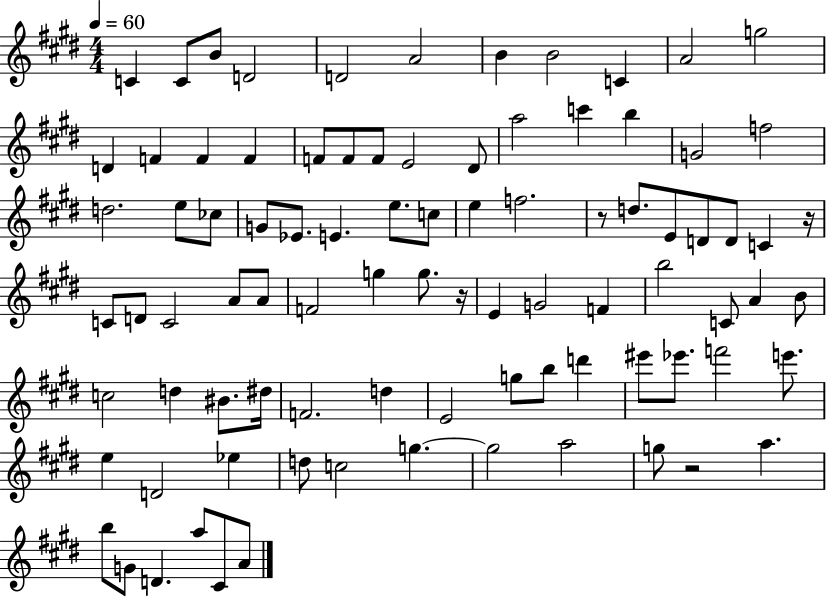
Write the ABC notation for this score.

X:1
T:
M:4/4
L:1/8
Q:1/4=60
K:E
=C2 =C B =D4 | =D4 A4 | B2 B4 =C2 | A4 =g4 |
=D2 =F2 =F2 =F2 | =F =F =F E4 D | a4 =c'2 b2 | =G4 =f4 |
=d6 e _c | =G _E3/2 =E3 =e3/2 =c | e2 =f6 | z =d3/2 E =D =D =C2 z/2 |
=C =D =C4 A A | =F4 =g2 =g3/2 z/2 | E2 =G4 =F2 | b4 =C A2 B |
=c4 =d2 ^B3/2 ^d/2 | =F6 =d2 | E4 =g b =d'2 | ^e' _e'3/2 =f'4 =e'3/2 |
e2 =D4 _e2 | =d =c4 =g3- | =g4 a4 | =g z4 a3 |
b =G =D3 a C A |]